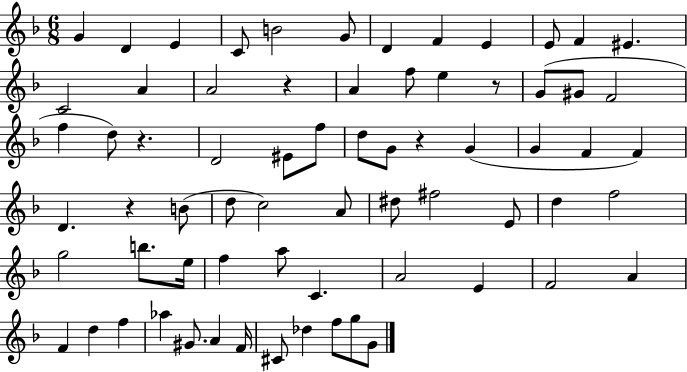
{
  \clef treble
  \numericTimeSignature
  \time 6/8
  \key f \major
  g'4 d'4 e'4 | c'8 b'2 g'8 | d'4 f'4 e'4 | e'8 f'4 eis'4. | \break c'2 a'4 | a'2 r4 | a'4 f''8 e''4 r8 | g'8( gis'8 f'2 | \break f''4 d''8) r4. | d'2 eis'8 f''8 | d''8 g'8 r4 g'4( | g'4 f'4 f'4) | \break d'4. r4 b'8( | d''8 c''2) a'8 | dis''8 fis''2 e'8 | d''4 f''2 | \break g''2 b''8. e''16 | f''4 a''8 c'4. | a'2 e'4 | f'2 a'4 | \break f'4 d''4 f''4 | aes''4 gis'8. a'4 f'16 | cis'8 des''4 f''8 g''8 g'8 | \bar "|."
}